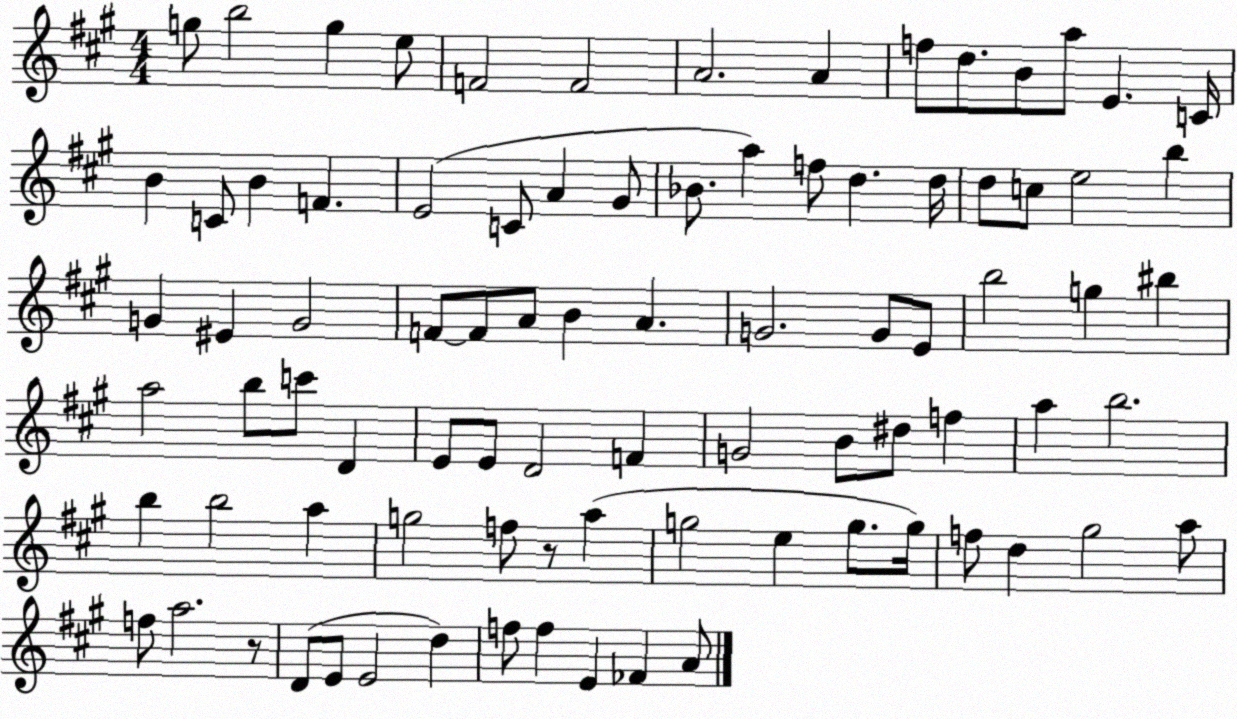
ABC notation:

X:1
T:
M:4/4
L:1/8
K:A
=g b4 =g2 e | =F4 =F4 | A6 A2 | =f d3/2 B a E3 =C/2 |
B2 =C B2 =F3 | (E4 =C A2 G | _B3/2 a2) =f d3 d/2 | d =c e4 b2 |
=G2 ^E2 =G4 | =F- =F A B2 A3 | =G6 =G E | b4 =g2 ^b2 |
a4 b =c' D2 | E E D4 =F2 | =G4 B ^d =f2 | a2 b6 |
b2 b4 a2 | =g4 =f z (a2 | =g4 e2 =g3/2 =g/2) | =f d2 g4 a |
=f a6 z | (D E E4 d2) | =f =f2 E2 _F2 A |]